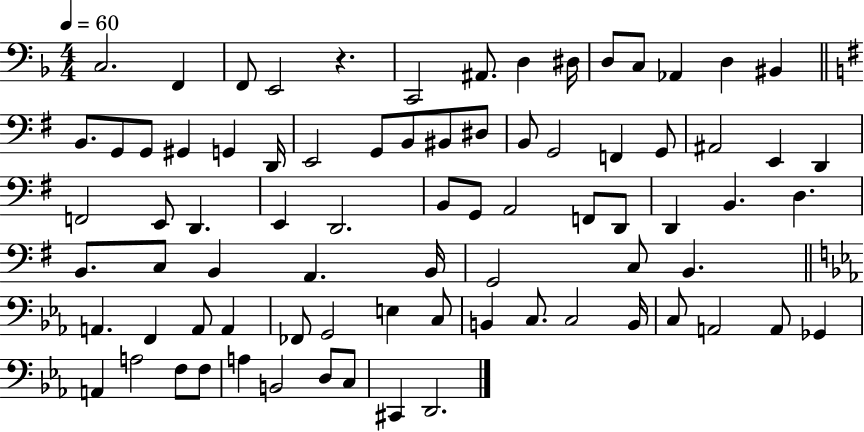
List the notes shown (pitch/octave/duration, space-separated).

C3/h. F2/q F2/e E2/h R/q. C2/h A#2/e. D3/q D#3/s D3/e C3/e Ab2/q D3/q B#2/q B2/e. G2/e G2/e G#2/q G2/q D2/s E2/h G2/e B2/e B#2/e D#3/e B2/e G2/h F2/q G2/e A#2/h E2/q D2/q F2/h E2/e D2/q. E2/q D2/h. B2/e G2/e A2/h F2/e D2/e D2/q B2/q. D3/q. B2/e. C3/e B2/q A2/q. B2/s G2/h C3/e B2/q. A2/q. F2/q A2/e A2/q Fb2/e G2/h E3/q C3/e B2/q C3/e. C3/h B2/s C3/e A2/h A2/e Gb2/q A2/q A3/h F3/e F3/e A3/q B2/h D3/e C3/e C#2/q D2/h.